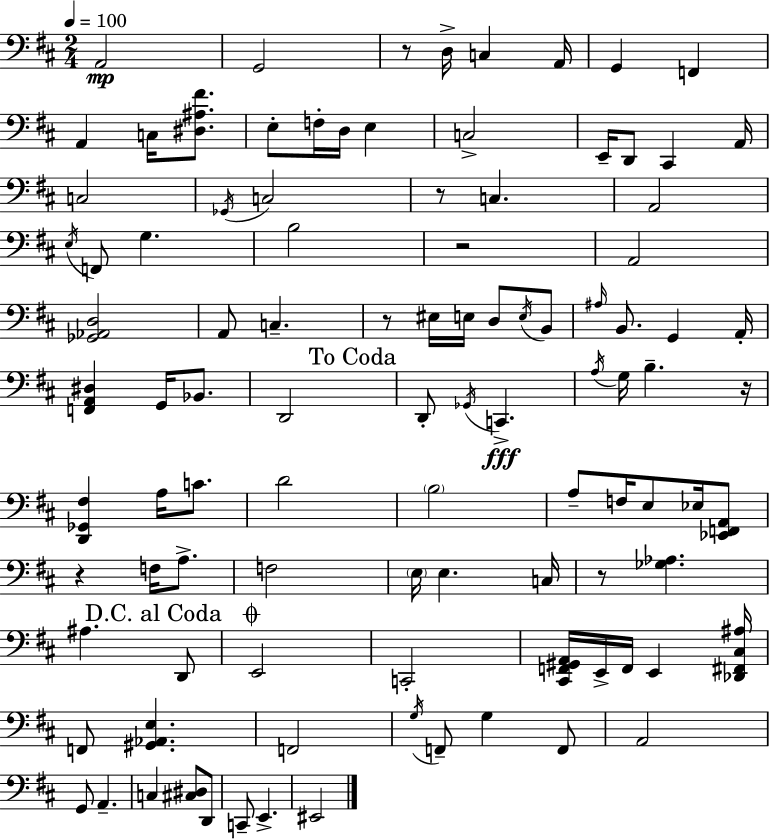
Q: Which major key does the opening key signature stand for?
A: D major